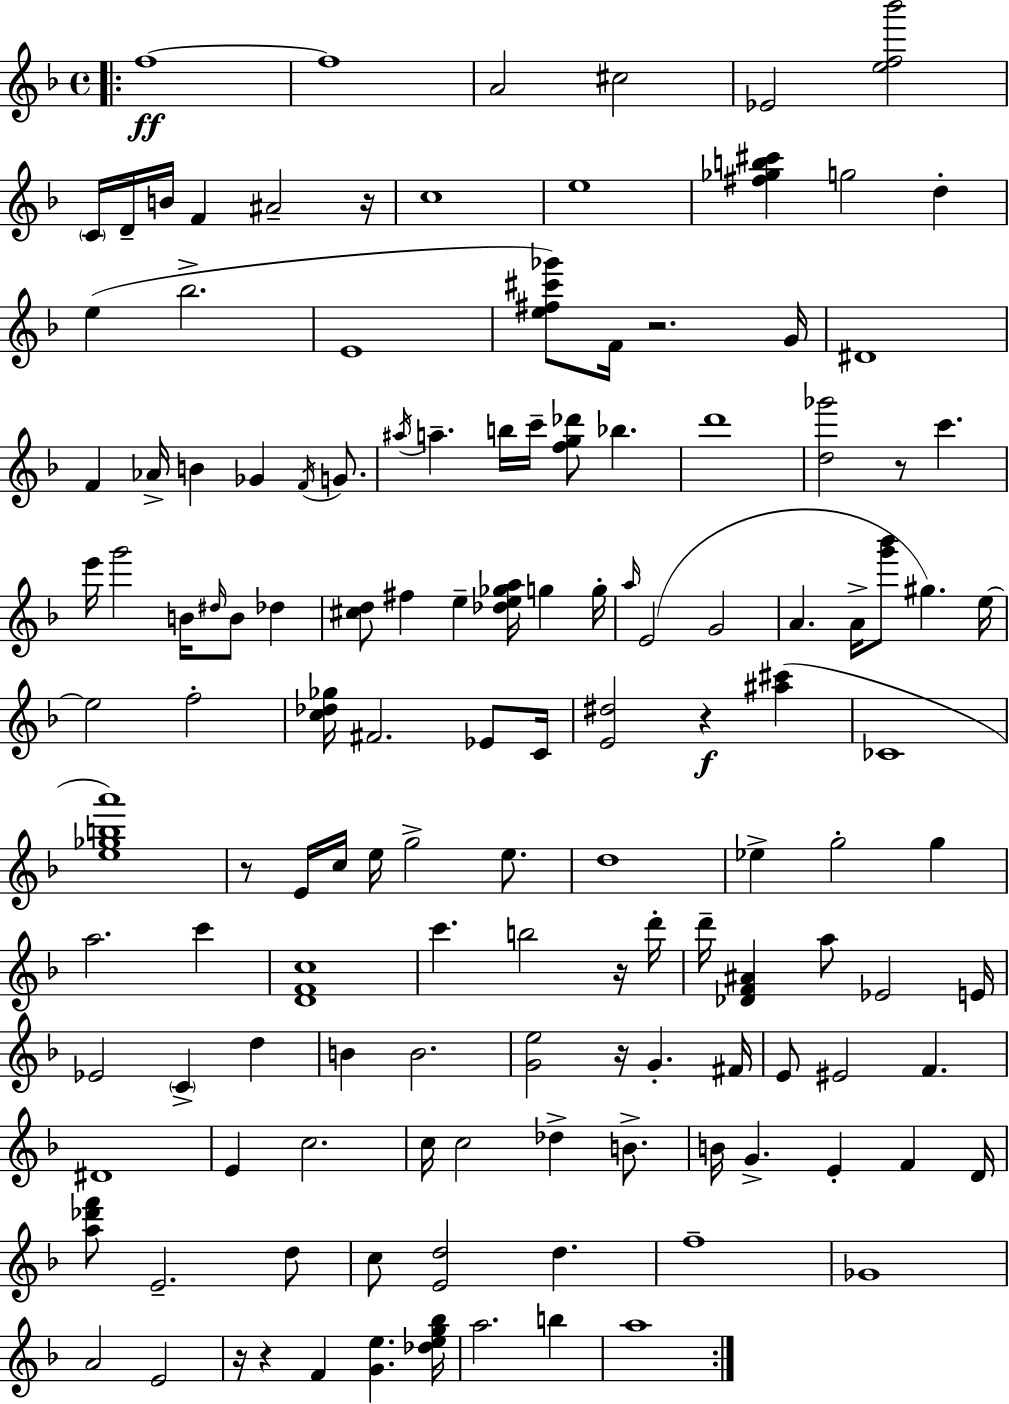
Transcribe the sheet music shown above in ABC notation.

X:1
T:
M:C
L:1/8
K:F
|: !ff!f8- | f8 | A4 ^c4 | _E4 [=efb']4 |
C/2 !tenuto!D/2 =B/2 F2 !tenuto!^A4 z/2 | c8 | e8 | [^f_g=b^c']2 =g4 .d2 |
(e2 !accent!b6 | E8 | [e^f^c'_g']) =F/2 z6 =G/2 | ^D8 |
F2 !accent!_A/2 =B2 _G2 {/F/2} =G3/2 | {/^a/2} !tenuto!=a3 =b/2 !tenuto!c'/2 [fg_d'] _b3 | d'8 | [d_g']4 z c'3 |
e'/2 g'4 =B/2 {^d/2} =B _d2 | [^cd] ^f2 !tenuto!e2 [_de_ga]/2 =g2 .=g/2 | {a/2} (E4 G4 | A3 !accent!A/2 [g'b'] ^g3) e/2- |
e4 .f4 | [c_d_g]/2 ^F6 _E C/2 | [E^d]4 !f!z2 ([^a^c']2 | _C8 |
[e_g=ba']8) | z E/2 c/2 e/2 !accent!g4 e3/2 | d8 | !accent!_e2 .g4 g2 |
a6 c'2 | [DFc]8 | c'3 =b4 z/2 .d'/2 | !tenuto!d'/2 [_DF^A]2 =a _E4 =E/2 |
_E4 !accent!C2 d2 | =B2 =B6 | [Ge]4 z/2 .G3 ^F/2 | E ^E4 F3 |
^D8 | E2 c6 | c/2 c4 !accent!_d2 !accent!=B3/2 | =B/2 !accent!G3 .E2 F2 D/2 |
[a_d'f'] !tenuto!E6 =d | c [Ed]4 d3 | !tenuto!f8 | _G8 |
A4 E4 | z/2 z2 F2 [Ge]3 [_degb]/2 | a6 =b2 | a8 :|